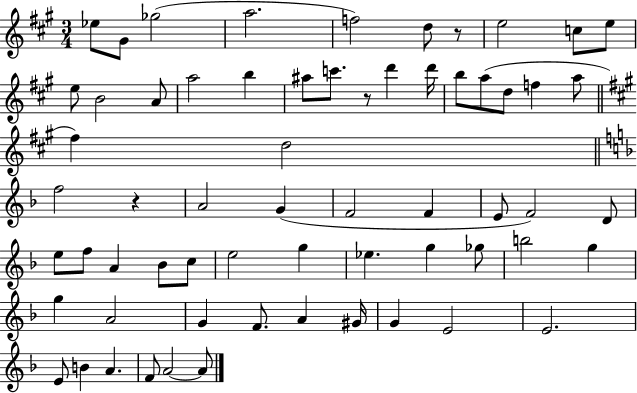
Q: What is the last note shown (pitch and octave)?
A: A4